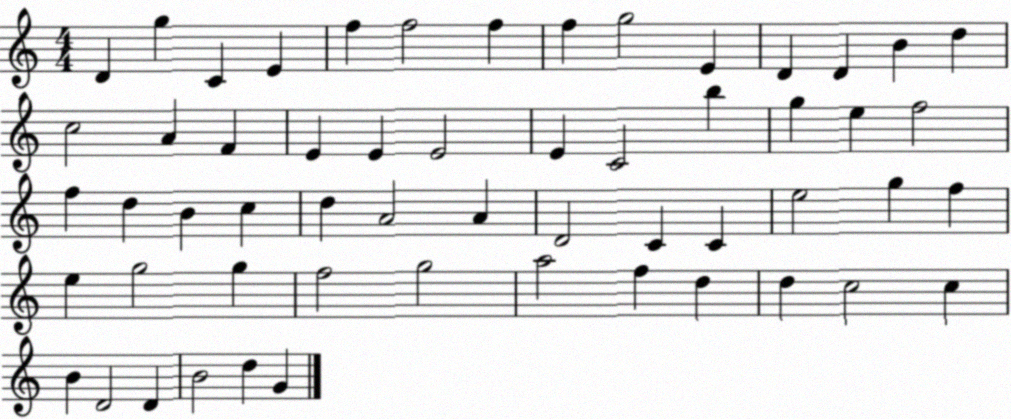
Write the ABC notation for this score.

X:1
T:
M:4/4
L:1/8
K:C
D2 g2 C2 E2 | f2 f4 f2 | f2 g4 E2 | D2 D2 B2 d2 |
c4 A2 F2 | E2 E2 E4 | E2 C4 b2 | g2 e2 f4 |
f2 d2 B2 c2 | d2 A4 A2 | D4 C2 C2 | e4 g2 f2 |
e2 g4 g2 | f4 g4 | a4 f2 d2 | d2 c4 c2 |
B2 D4 D2 | B4 d2 G2 |]